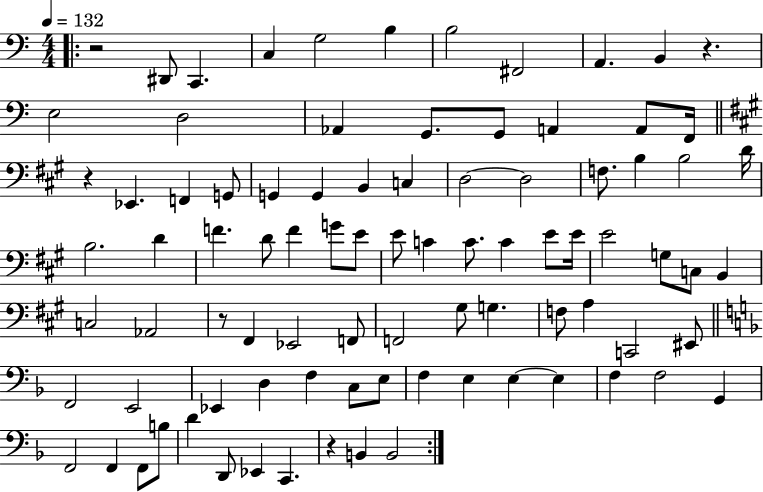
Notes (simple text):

R/h D#2/e C2/q. C3/q G3/h B3/q B3/h F#2/h A2/q. B2/q R/q. E3/h D3/h Ab2/q G2/e. G2/e A2/q A2/e F2/s R/q Eb2/q. F2/q G2/e G2/q G2/q B2/q C3/q D3/h D3/h F3/e. B3/q B3/h D4/s B3/h. D4/q F4/q. D4/e F4/q G4/e E4/e E4/e C4/q C4/e. C4/q E4/e E4/s E4/h G3/e C3/e B2/q C3/h Ab2/h R/e F#2/q Eb2/h F2/e F2/h G#3/e G3/q. F3/e A3/q C2/h E#2/e F2/h E2/h Eb2/q D3/q F3/q C3/e E3/e F3/q E3/q E3/q E3/q F3/q F3/h G2/q F2/h F2/q F2/e B3/e D4/q D2/e Eb2/q C2/q. R/q B2/q B2/h